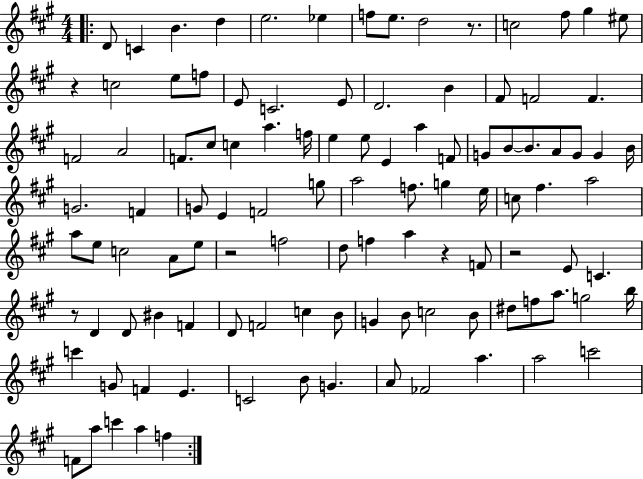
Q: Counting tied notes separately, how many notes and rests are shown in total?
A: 108